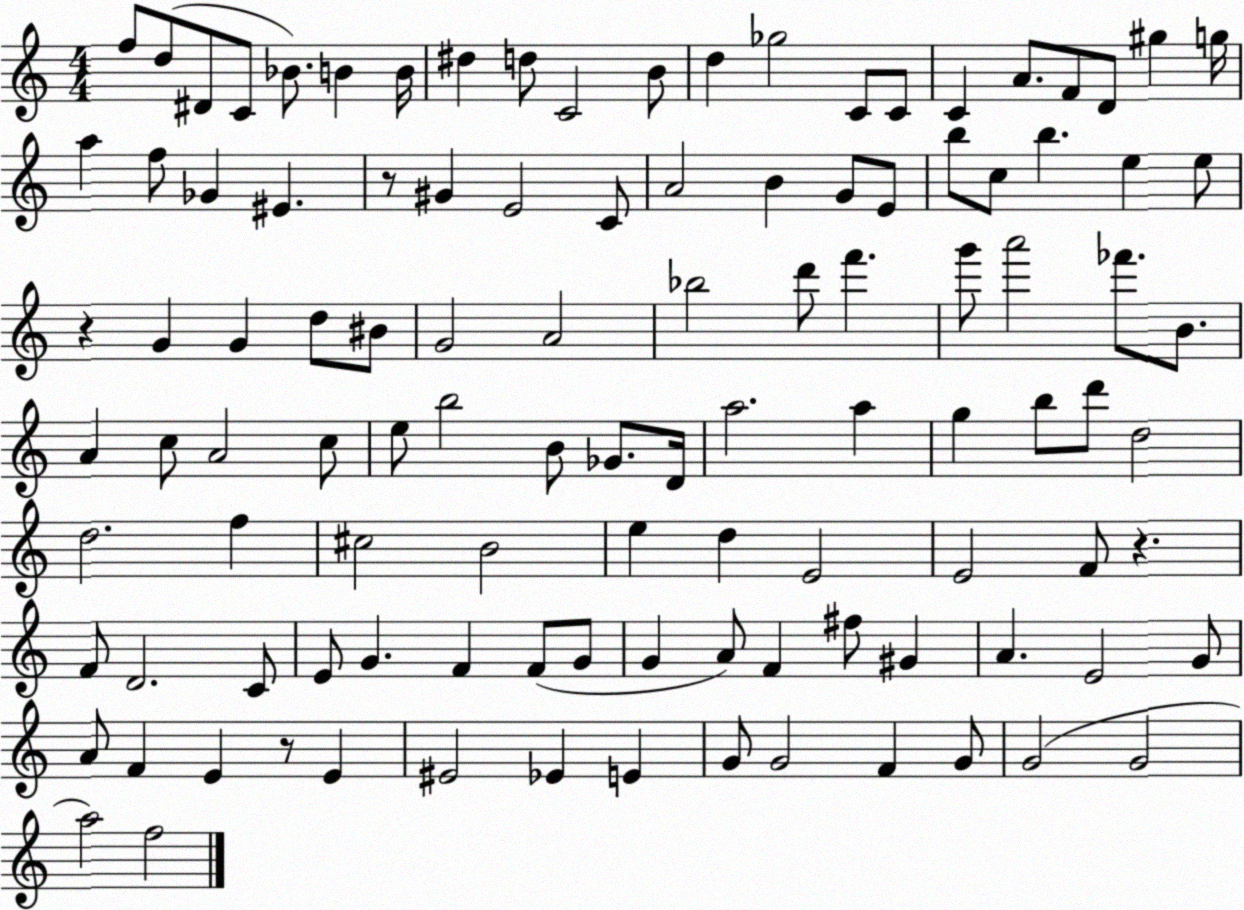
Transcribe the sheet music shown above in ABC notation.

X:1
T:
M:4/4
L:1/8
K:C
f (d ^D C _B3/2) =B2 =B/2 | ^d2 =d C4 B | d2 _g4 C C | C2 A3/2 F D ^g2 =g/2 |
a2 f _G2 ^E3 | z ^G2 E4 C | A4 B2 G E | b c b3 e2 e |
z2 G2 G2 d ^B | G4 A4 | _b4 d' f'3 | g' a'4 _f'3/2 B3/2 |
A2 c A4 c | e b4 B _G3/2 D/2 | a6 a2 | g2 b d' d4 |
d6 f2 | ^c4 B4 | e2 d2 E4 | E4 F z3 |
F D6 C | E G3 F2 (F G | G2 A) F2 ^f ^G2 | A3 E4 G |
A F2 E2 z E2 | ^E4 _E2 =E2 | G G4 F2 G | (G4 G4 |
a4) f4 |]